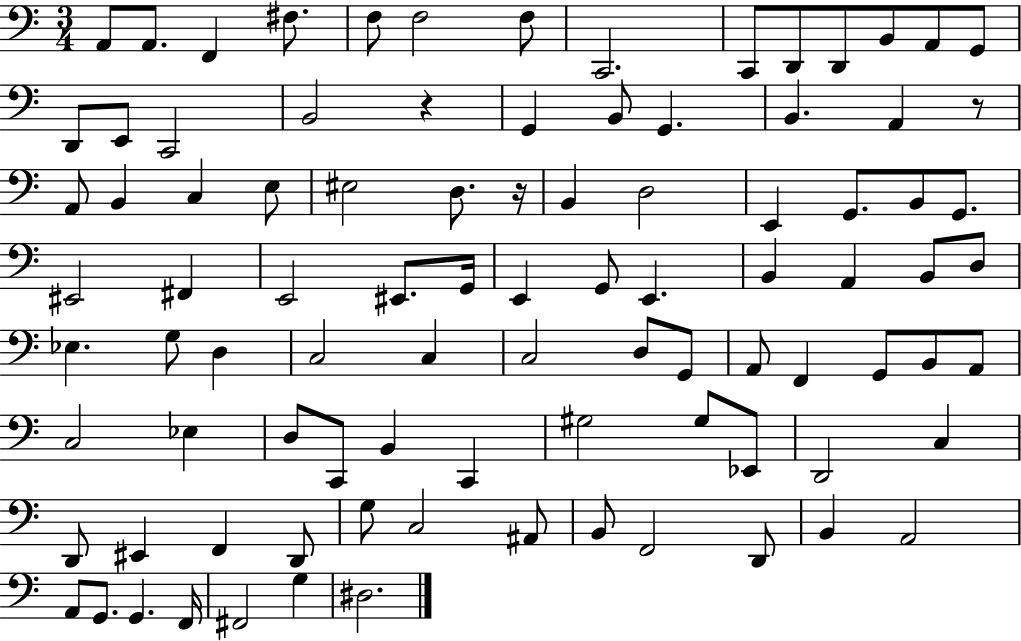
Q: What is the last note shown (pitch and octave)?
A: D#3